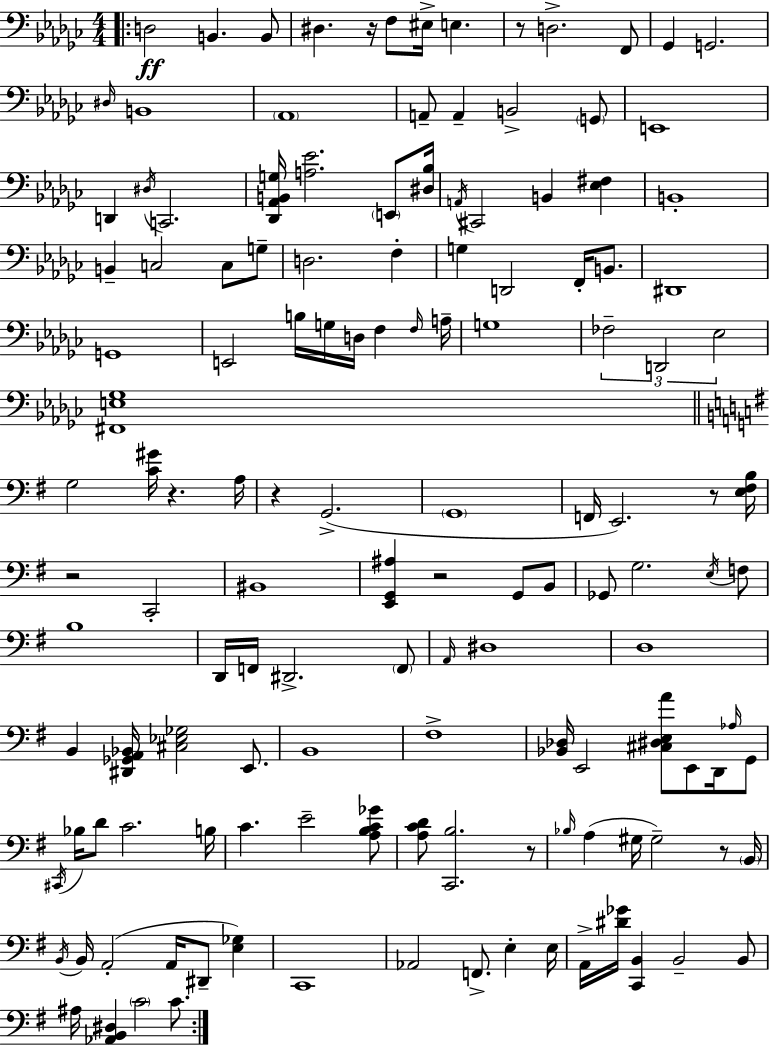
D3/h B2/q. B2/e D#3/q. R/s F3/e E#3/s E3/q. R/e D3/h. F2/e Gb2/q G2/h. {D#3/s} B2/w Ab2/w A2/e A2/q B2/h G2/e E2/w D2/q {D#3/s} C2/h. [Db2,Ab2,B2,G3]/s [A3,Eb4]/h. E2/e [D#3,Bb3]/s {A2/s} C#2/h B2/q [Eb3,F#3]/q B2/w B2/q C3/h C3/e G3/e D3/h. F3/q G3/q D2/h F2/s B2/e. D#2/w G2/w E2/h B3/s G3/s D3/s F3/q {F3/s} A3/s G3/w 3(Fb3/h D2/h Eb3/h) [F#2,E3,Gb3]/w G3/h [C4,G#4]/s R/q. A3/s R/q G2/h. G2/w F2/s E2/h. R/e [E3,F#3,B3]/s R/h C2/h B#2/w [E2,G2,A#3]/q R/h G2/e B2/e Gb2/e G3/h. {E3/s} F3/e B3/w D2/s F2/s D#2/h. F2/e {A2/s} D#3/w D3/w B2/q [D#2,Gb2,A2,Bb2]/s [C#3,Eb3,Gb3]/h E2/e. B2/w F#3/w [Bb2,Db3]/s E2/h [C#3,D#3,E3,A4]/e E2/e D2/s {Ab3/s} G2/e {C#2/s} Bb3/s D4/e C4/h. B3/s C4/q. E4/h [A3,B3,C4,Gb4]/e [A3,C4,D4]/e [C2,B3]/h. R/e {Bb3/s} A3/q G#3/s G#3/h R/e B2/s {B2/s} B2/s A2/h A2/s D#2/e [E3,Gb3]/q C2/w Ab2/h F2/e. E3/q E3/s A2/s [D#4,Gb4]/s [C2,B2]/q B2/h B2/e A#3/s [Ab2,B2,D#3]/q C4/h C4/e.